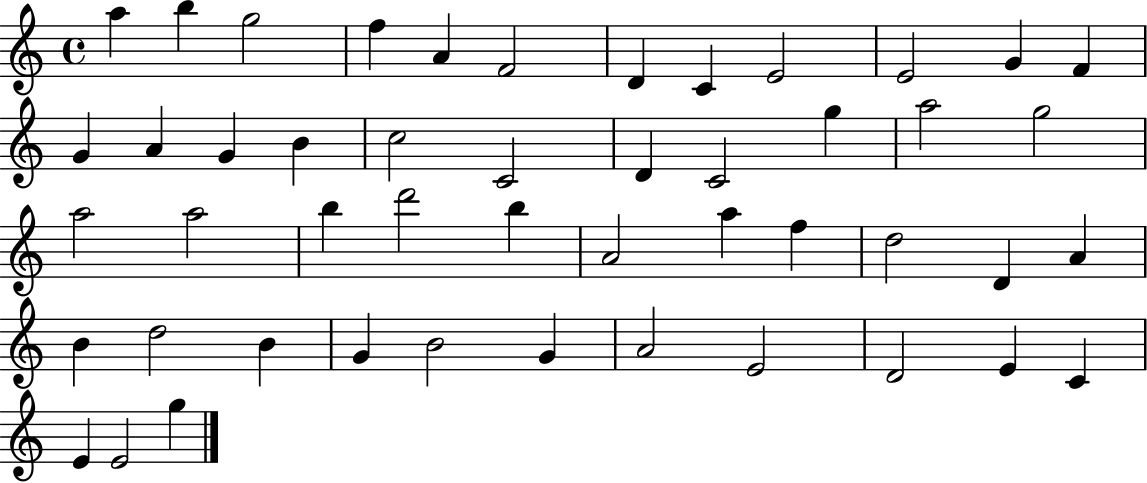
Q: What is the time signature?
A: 4/4